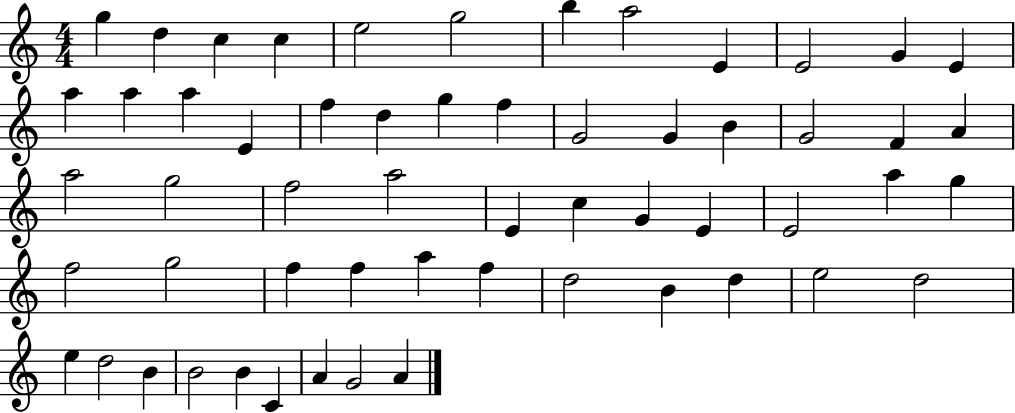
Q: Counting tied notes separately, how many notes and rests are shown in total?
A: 57